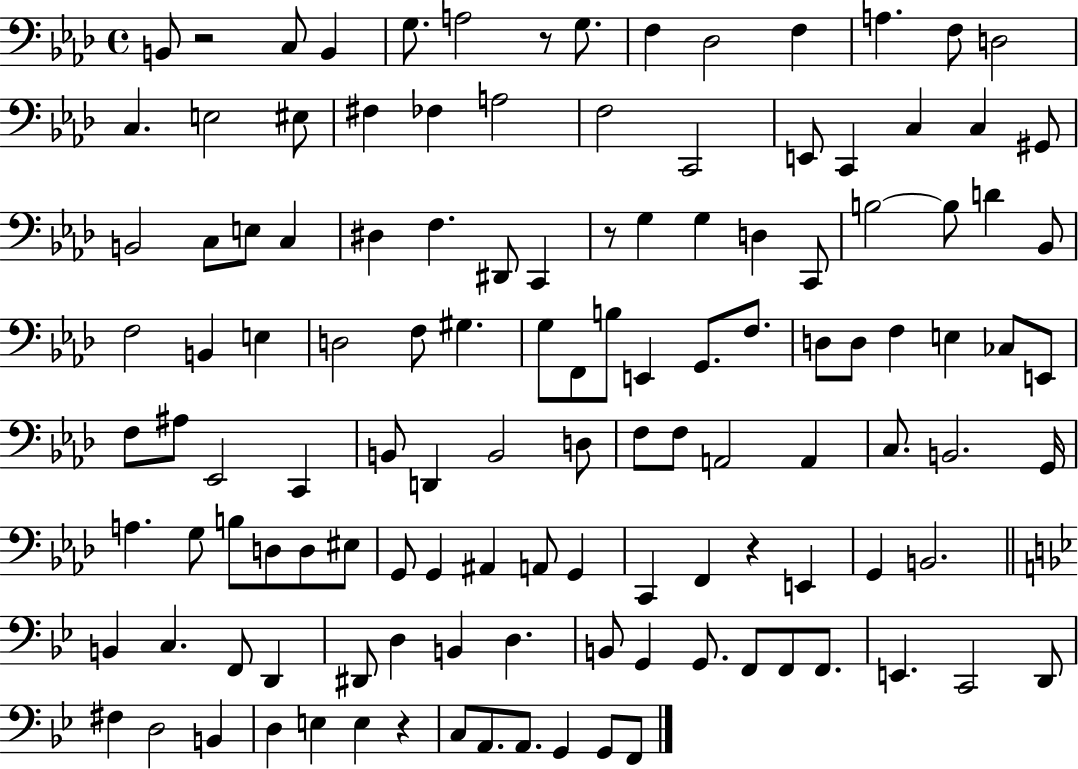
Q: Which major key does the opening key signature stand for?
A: Ab major